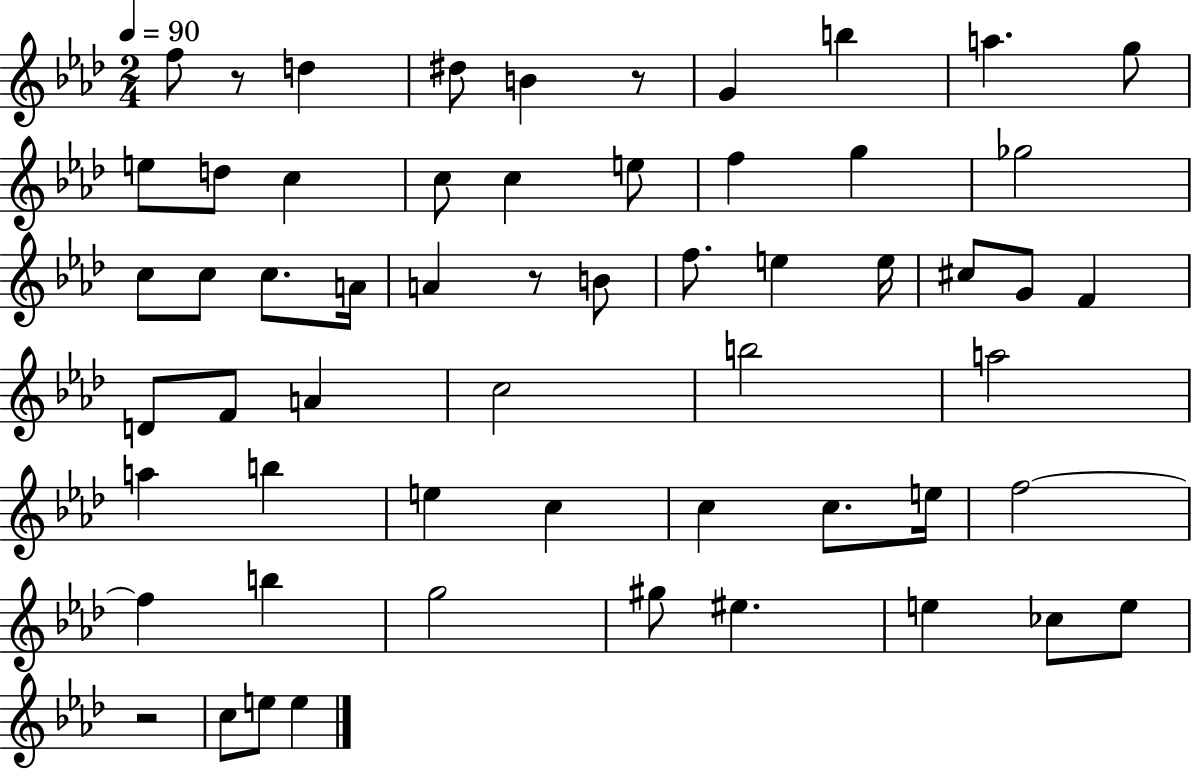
F5/e R/e D5/q D#5/e B4/q R/e G4/q B5/q A5/q. G5/e E5/e D5/e C5/q C5/e C5/q E5/e F5/q G5/q Gb5/h C5/e C5/e C5/e. A4/s A4/q R/e B4/e F5/e. E5/q E5/s C#5/e G4/e F4/q D4/e F4/e A4/q C5/h B5/h A5/h A5/q B5/q E5/q C5/q C5/q C5/e. E5/s F5/h F5/q B5/q G5/h G#5/e E#5/q. E5/q Cb5/e E5/e R/h C5/e E5/e E5/q